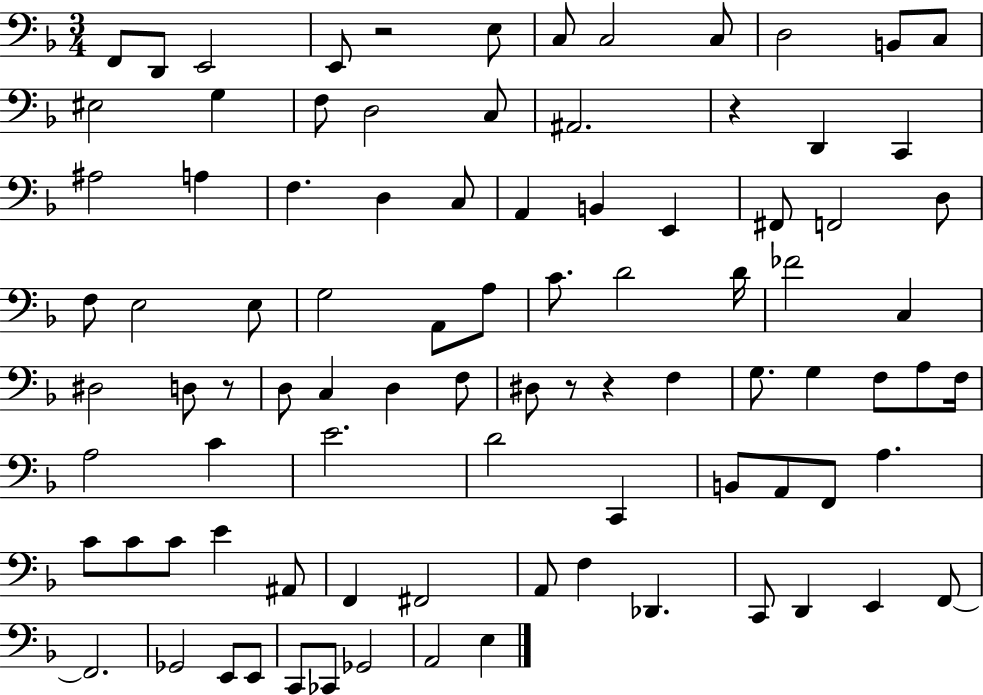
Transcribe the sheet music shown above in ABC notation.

X:1
T:
M:3/4
L:1/8
K:F clef=bass
F,, D,, E,,4 | E,, z4 E, | C, C,4 C, | D,4 =B,, C, |
^E,4 G,2 | F, D,4 C, | ^A,,6 | z2 D,,2 C,,2 |
^A,4 =A,2 | F,3 D,2 C, | A,,2 =B,,2 E,,2 | ^F,, =F,,4 D, |
F, E,4 E, | G,4 A,, A, | C3/2 D4 D/2 | _F4 C,2 |
^D,4 =D, z | D, C,2 D,2 F, | ^D, z z2 F,2 | G,3/2 G,2 F, A, F,/2 |
A,4 C2 | E6 | D4 C,,2 | =B,, A,, F,, A,3 |
C C C E2 ^A,, | F,,2 ^F,,4 | A,, F,2 _D,,3 | C,, D,,2 E,,2 F,,- |
F,,6 | _G,,4 E,, E,, | C,, _C,, _G,,4 | A,,4 E,2 |]